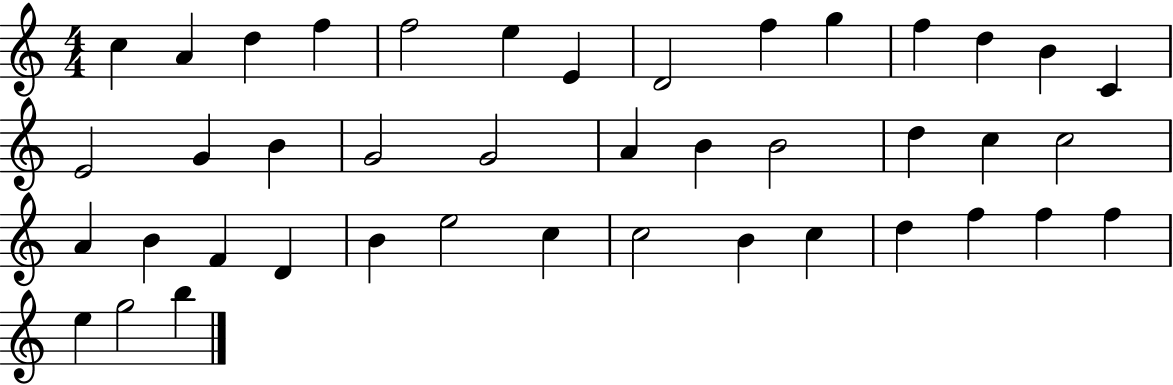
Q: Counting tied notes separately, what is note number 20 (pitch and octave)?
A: A4